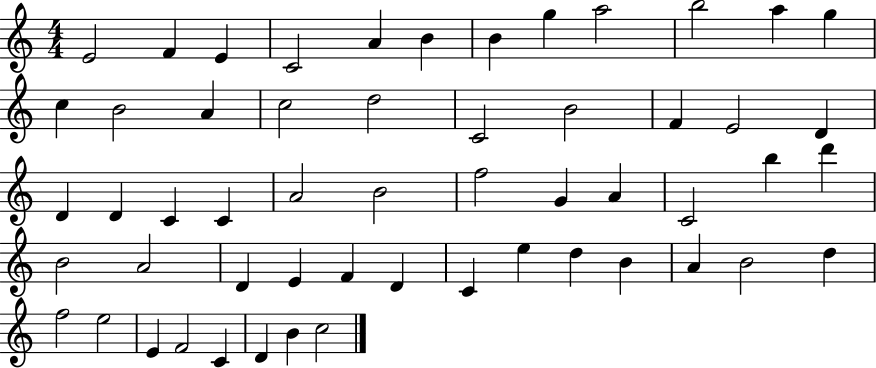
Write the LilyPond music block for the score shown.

{
  \clef treble
  \numericTimeSignature
  \time 4/4
  \key c \major
  e'2 f'4 e'4 | c'2 a'4 b'4 | b'4 g''4 a''2 | b''2 a''4 g''4 | \break c''4 b'2 a'4 | c''2 d''2 | c'2 b'2 | f'4 e'2 d'4 | \break d'4 d'4 c'4 c'4 | a'2 b'2 | f''2 g'4 a'4 | c'2 b''4 d'''4 | \break b'2 a'2 | d'4 e'4 f'4 d'4 | c'4 e''4 d''4 b'4 | a'4 b'2 d''4 | \break f''2 e''2 | e'4 f'2 c'4 | d'4 b'4 c''2 | \bar "|."
}